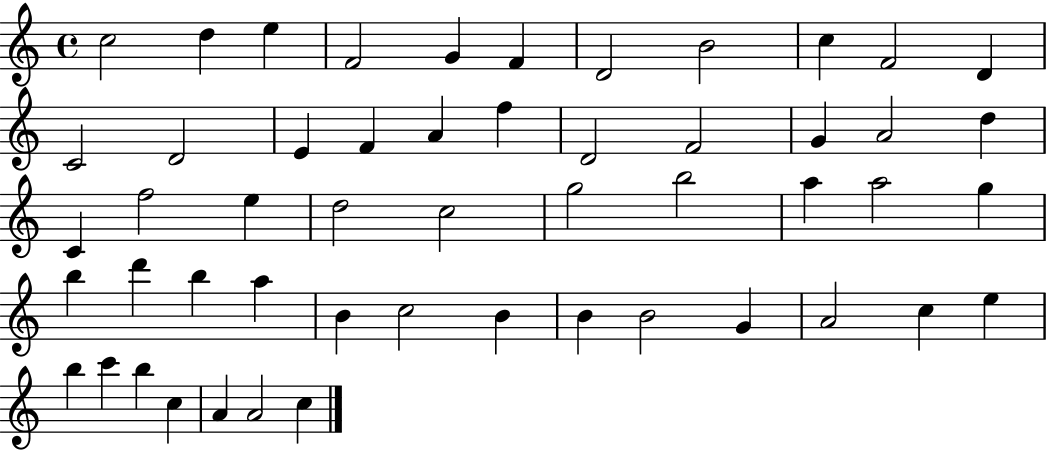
{
  \clef treble
  \time 4/4
  \defaultTimeSignature
  \key c \major
  c''2 d''4 e''4 | f'2 g'4 f'4 | d'2 b'2 | c''4 f'2 d'4 | \break c'2 d'2 | e'4 f'4 a'4 f''4 | d'2 f'2 | g'4 a'2 d''4 | \break c'4 f''2 e''4 | d''2 c''2 | g''2 b''2 | a''4 a''2 g''4 | \break b''4 d'''4 b''4 a''4 | b'4 c''2 b'4 | b'4 b'2 g'4 | a'2 c''4 e''4 | \break b''4 c'''4 b''4 c''4 | a'4 a'2 c''4 | \bar "|."
}